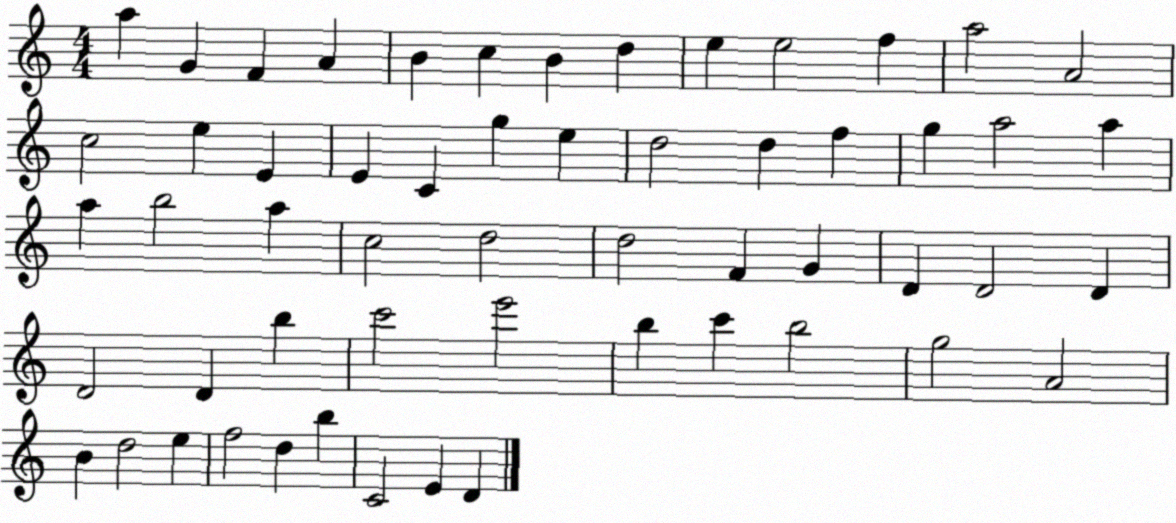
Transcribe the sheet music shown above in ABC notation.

X:1
T:
M:4/4
L:1/8
K:C
a2 G2 F2 A2 | B2 c2 B2 d2 | e2 e4 f2 | a4 A4 |
c4 e2 E2 | E2 C2 g2 e2 | d4 d2 f2 | g2 a4 a2 |
a2 b4 a2 | c4 d4 | d4 F2 G2 | D2 D4 D2 |
D4 D2 b2 | c'4 e'4 | b2 c'2 b4 | g4 A4 |
B2 d4 e2 | f4 d2 b2 | C4 E2 D2 |]